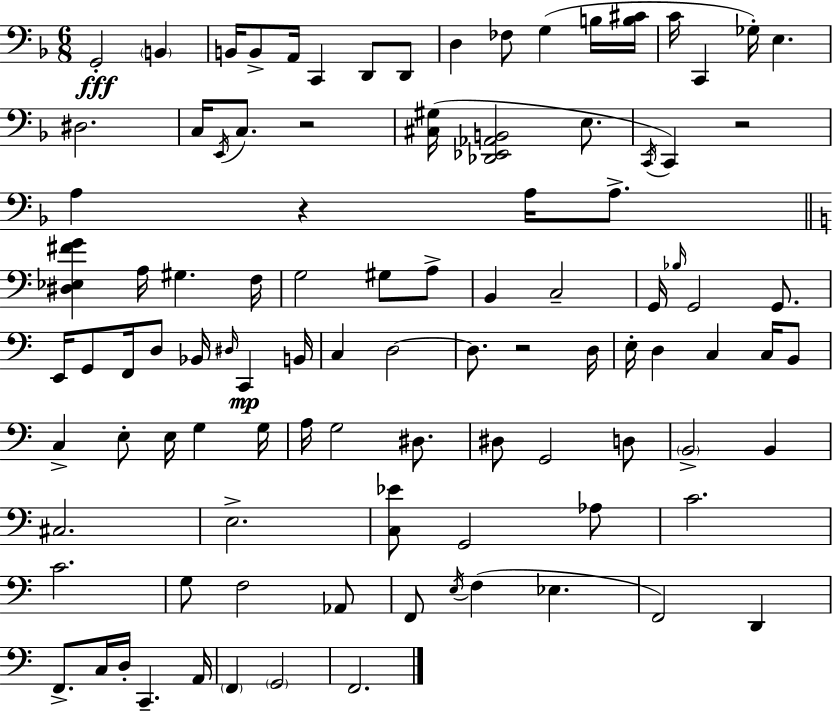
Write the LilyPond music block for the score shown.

{
  \clef bass
  \numericTimeSignature
  \time 6/8
  \key d \minor
  g,2-.\fff \parenthesize b,4 | b,16 b,8-> a,16 c,4 d,8 d,8 | d4 fes8 g4( b16 <b cis'>16 | c'16 c,4 ges16-.) e4. | \break dis2. | c16 \acciaccatura { e,16 } c8. r2 | <cis gis>16( <des, ees, aes, b,>2 e8. | \acciaccatura { c,16 } c,4) r2 | \break a4 r4 a16 a8.-> | \bar "||" \break \key a \minor <dis ees fis' g'>4 a16 gis4. f16 | g2 gis8 a8-> | b,4 c2-- | g,16 \grace { bes16 } g,2 g,8. | \break e,16 g,8 f,16 d8 bes,16 \grace { dis16 }\mp c,4 b,16 | c4 d2~ | d8. r2 d16 | e16-. d4 c4 c16 b,8 | \break c4-> e8-. e16 g4 g16 | a16 g2 dis8. | dis8 g,2 d8 | \parenthesize b,2-> b,4 | \break cis2. | e2.-> | <c ees'>8 g,2 aes8 | c'2. | \break c'2. | g8 f2 aes,8 | f,8 \acciaccatura { e16 }( f4 ees4. | f,2) d,4 | \break f,8.-> c16 d16-. c,4.-- a,16 | \parenthesize f,4 \parenthesize g,2 | f,2. | \bar "|."
}